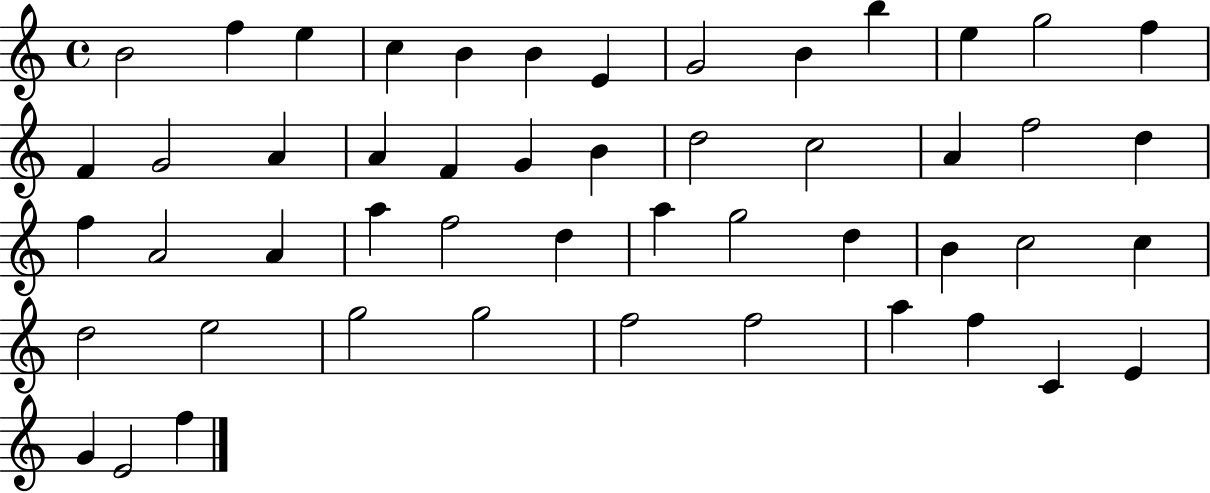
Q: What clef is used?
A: treble